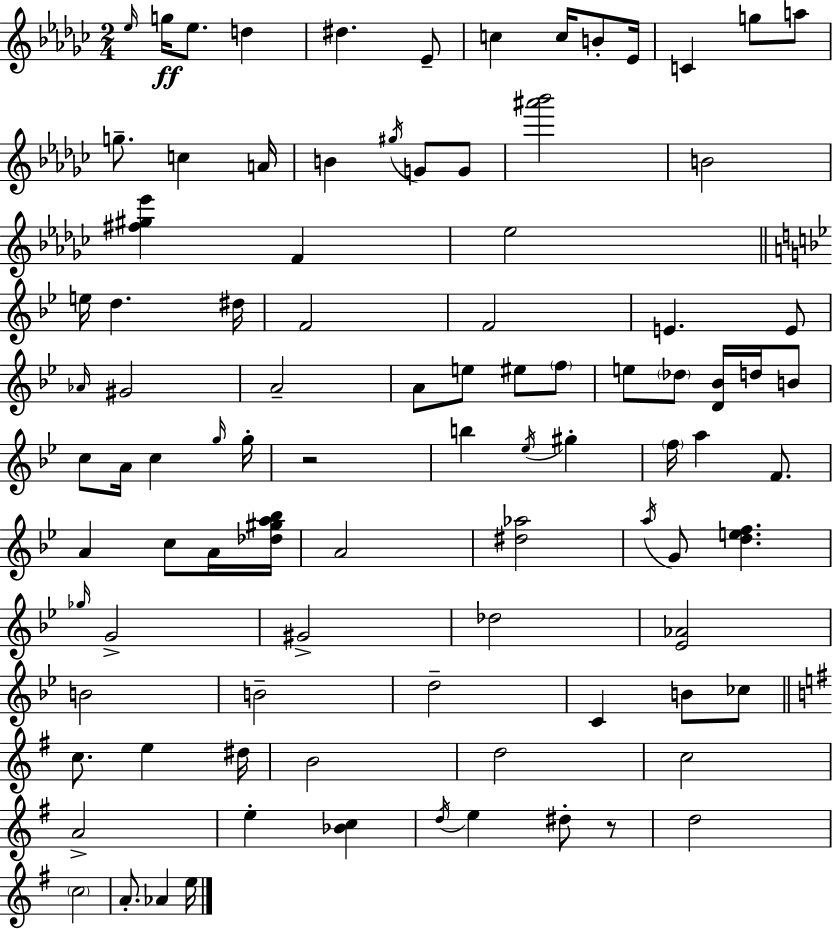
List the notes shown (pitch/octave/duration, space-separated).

{Eb5/s} G5/s Eb5/e. D5/q D#5/q. Eb4/e C5/q C5/s B4/e Eb4/s C4/q G5/e A5/e G5/e. C5/q A4/s B4/q {G#5/s} G4/e G4/e [A#6,Bb6]/h B4/h [F#5,G#5,Eb6]/q F4/q Eb5/h E5/s D5/q. D#5/s F4/h F4/h E4/q. E4/e {Ab4/s} G#4/h A4/h A4/e E5/e E#5/e F5/e E5/e Db5/e [D4,Bb4]/s D5/s B4/e C5/e A4/s C5/q {G5/s} G5/s R/h B5/q {Eb5/s} G#5/q F5/s A5/q F4/e. A4/q C5/e A4/s [Db5,G#5,A5,Bb5]/s A4/h [D#5,Ab5]/h {A5/s} G4/e [D5,E5,F5]/q. {Gb5/s} G4/h G#4/h Db5/h [Eb4,Ab4]/h B4/h B4/h D5/h C4/q B4/e Cb5/e C5/e. E5/q D#5/s B4/h D5/h C5/h A4/h E5/q [Bb4,C5]/q {D5/s} E5/q D#5/e R/e D5/h C5/h A4/e. Ab4/q E5/s